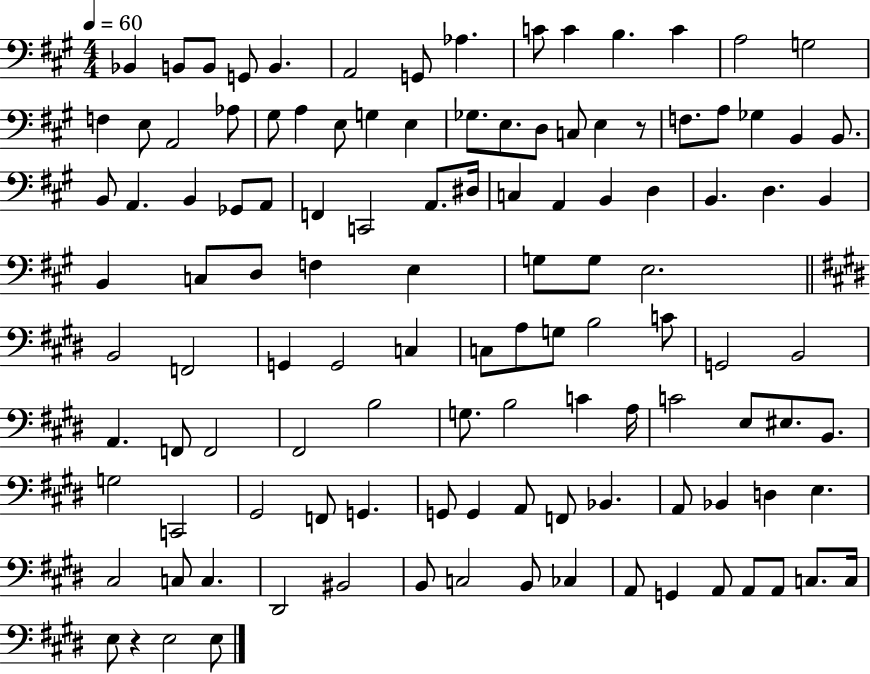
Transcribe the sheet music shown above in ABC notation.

X:1
T:
M:4/4
L:1/8
Q:1/4=60
K:A clef=bass
_B,,2 =B,, =B,, =G,, =B,,3 | A,,4 =G,, _A,3 | =C =C2 B,3 =C2 | A,4 =G,4 |
=F,2 E, A,,4 _A, | G, A,2 E, =G,2 E,2 | _G,3/2 E,3/2 D, =C, E,2 z | =F,3/2 A, _G,2 B,,2 B,,3/2 |
B,, A,,3 B,,2 _G,, A,, | =F,,2 =C,,4 A,,3/2 ^D,/2 | =C,2 A,,2 B,,2 D,2 | B,,3 D,3 B,,2 |
B,,2 =C, D, =F,2 E,2 | =G, =G, E,6 ||
K:E clef=bass
B,,4 =F,,4 | =G,,2 =G,,4 =C,2 | =C, A, =G, B,4 =C | =G,,4 B,,4 |
A,,3 =F,, =F,,4 | F,,4 B,4 | =G,3/2 B,4 =C2 A,/2 | =C4 E, ^E,3/2 B,,3/2 |
=G,4 =C,,4 | G,,4 =F,, =G,,3 | =G,, =G,,2 A,, =F,, _B,,3 | A,, _B,,2 =D,2 E,3 |
C,4 =C, =C,3 | D,,4 ^B,,4 | B,, =C,4 B,, _C,2 | A,, =G,,2 A,, A,, A,, =C,3/2 =C,/2 |
E, z2 E,4 E, |]